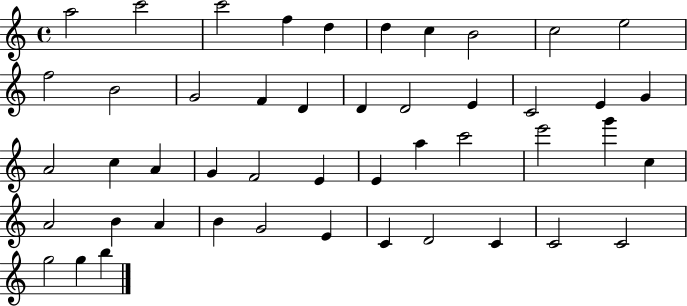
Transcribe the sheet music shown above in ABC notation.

X:1
T:
M:C
L:1/8
K:C
a4 c'4 | c'4 f2 d2 | d2 c2 B4 | c4 e4 |
f4 B4 | G4 F2 D2 | D2 D4 E2 | C4 E2 G2 |
A4 c2 A2 | G2 F4 E2 | E2 a2 c'4 | e'4 g'2 c2 |
A4 B2 A2 | B2 G4 E2 | C2 D4 C2 | C4 C4 |
g4 g2 b2 |]